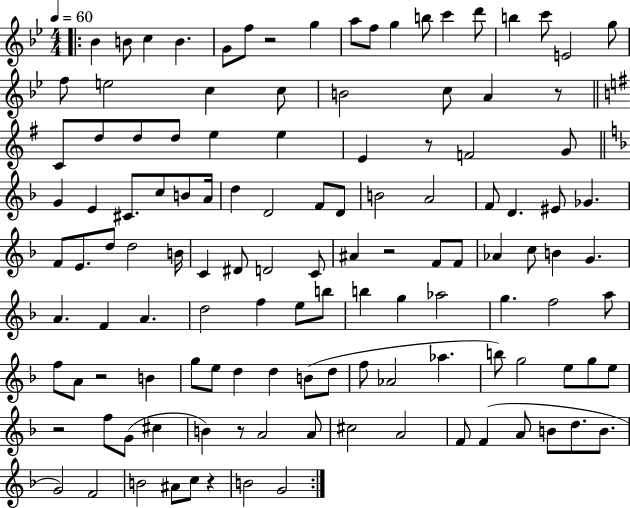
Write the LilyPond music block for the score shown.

{
  \clef treble
  \numericTimeSignature
  \time 4/4
  \key bes \major
  \tempo 4 = 60
  \repeat volta 2 { \bar ".|:" bes'4 b'8 c''4 b'4. | g'8 f''8 r2 g''4 | a''8 f''8 g''4 b''8 c'''4 d'''8 | b''4 c'''8 e'2 g''8 | \break f''8 e''2 c''4 c''8 | b'2 c''8 a'4 r8 | \bar "||" \break \key g \major c'8 d''8 d''8 d''8 e''4 e''4 | e'4 r8 f'2 g'8 | \bar "||" \break \key f \major g'4 e'4 cis'8. c''8 b'8 a'16 | d''4 d'2 f'8 d'8 | b'2 a'2 | f'8 d'4. eis'8 ges'4. | \break f'8 e'8. d''8 d''2 b'16 | c'4 dis'8 d'2 c'8 | ais'4 r2 f'8 f'8 | aes'4 c''8 b'4 g'4. | \break a'4. f'4 a'4. | d''2 f''4 e''8 b''8 | b''4 g''4 aes''2 | g''4. f''2 a''8 | \break f''8 a'8 r2 b'4 | g''8 e''8 d''4 d''4 b'8( d''8 | f''8 aes'2 aes''4. | b''8) g''2 e''8 g''8 e''8 | \break r2 f''8 g'8( cis''4 | b'4) r8 a'2 a'8 | cis''2 a'2 | f'8 f'4( a'8 b'8 d''8. b'8. | \break g'2) f'2 | b'2 ais'8 c''8 r4 | b'2 g'2 | }
}